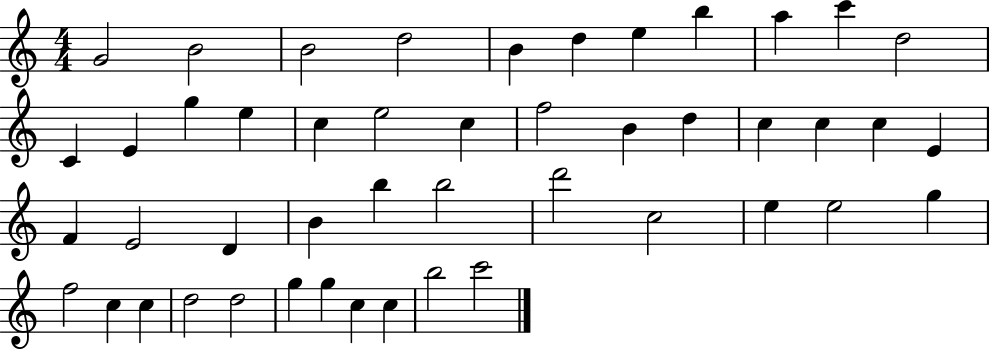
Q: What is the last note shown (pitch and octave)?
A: C6